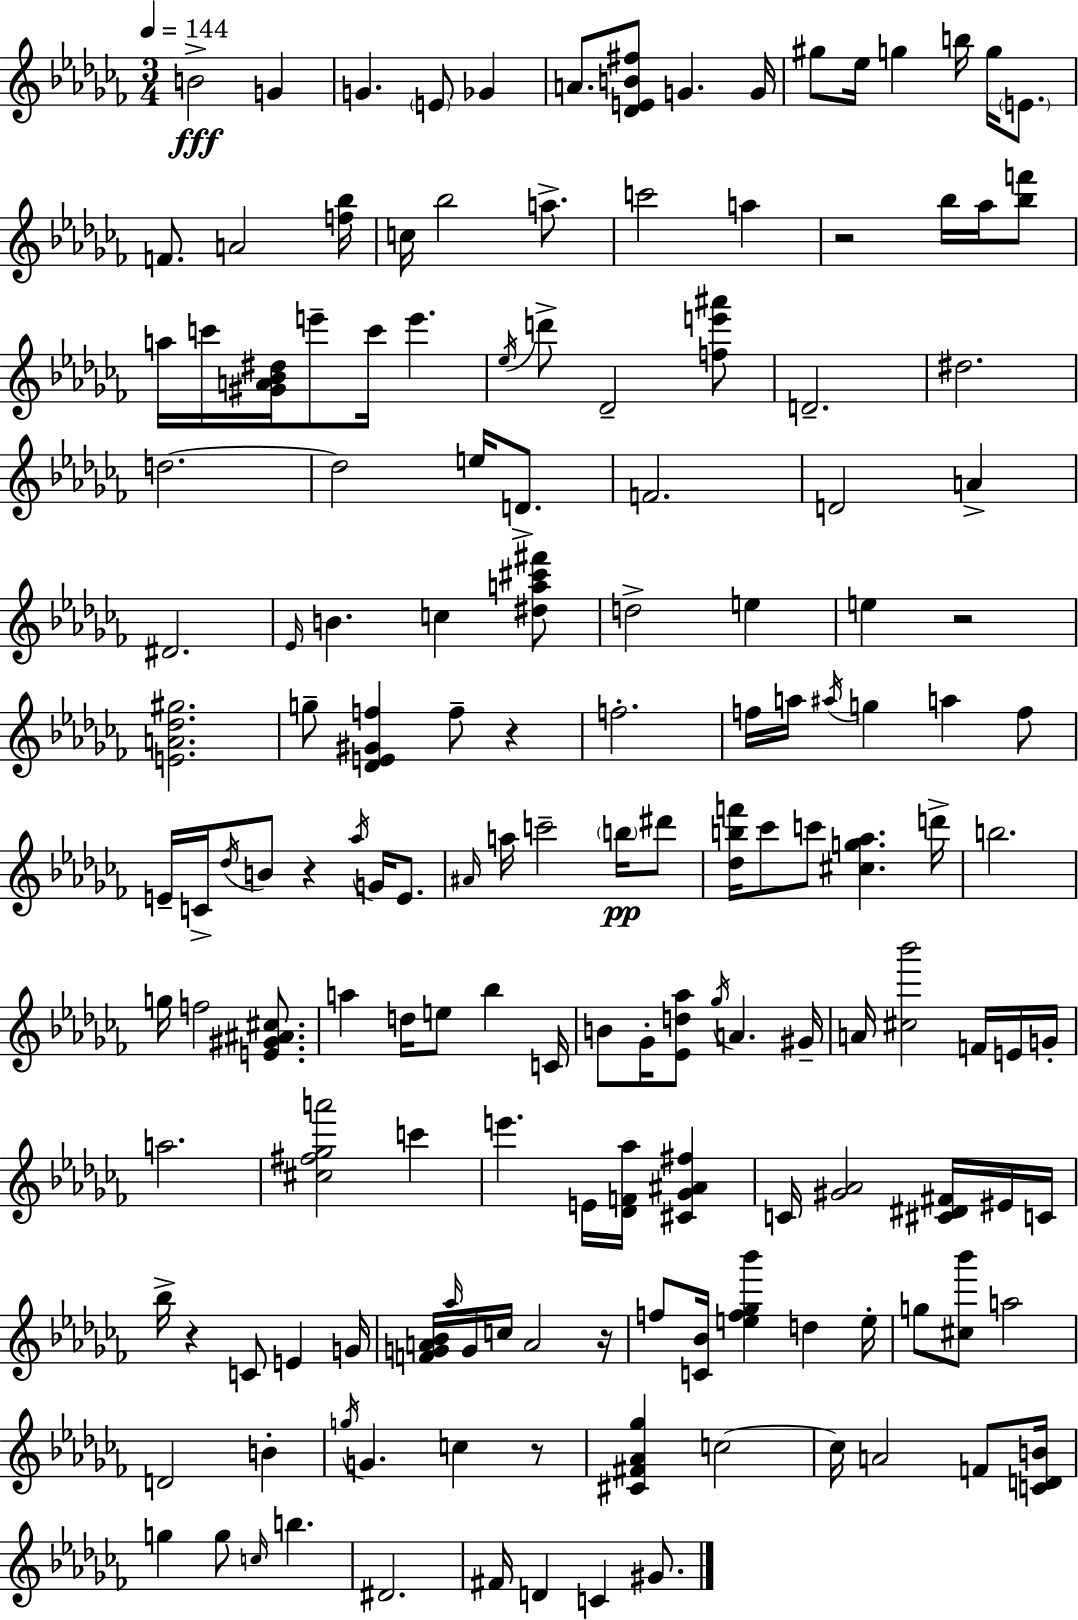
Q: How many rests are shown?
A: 7